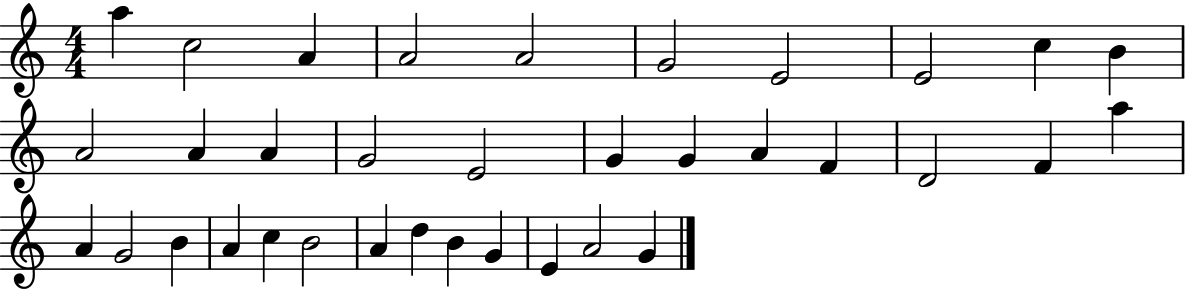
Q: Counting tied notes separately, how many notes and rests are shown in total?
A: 35